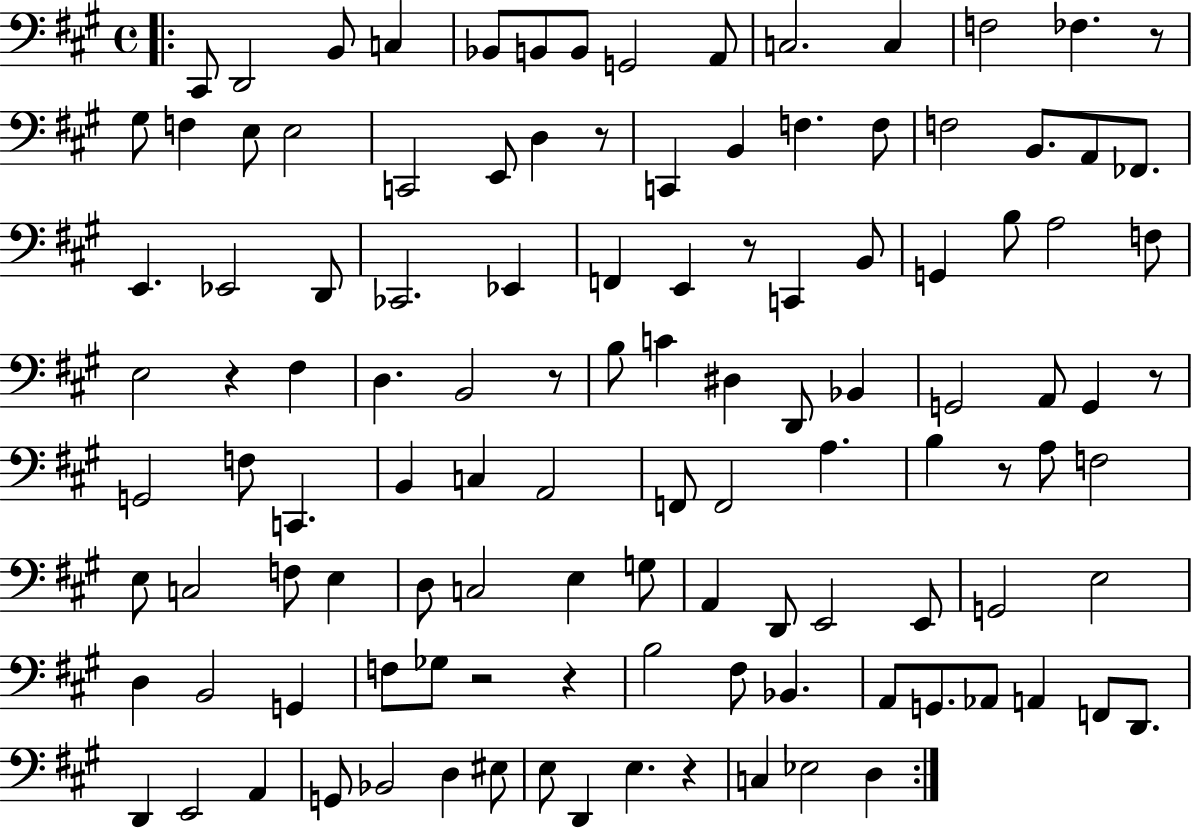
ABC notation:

X:1
T:
M:C
L:1/8
K:A clef=bass
|: C,, D,,4 B,, =C,2 | _B,, =B,, =B,, =G,,4 A,, | =C,6 =C,2 | =F,4 _F,3 z |
G, =F,2 E, E,4 | =C,,4 E,, D,2 z | =C,,2 B,,2 =F,3 =F, | =F,4 B,,3/2 A,, _F,,3/2 |
E,,3 _E,,4 D,, | _C,,6 _E,,2 | =F,,2 E,,2 z =C,,2 B,, | =G,,2 B, A,4 =F, |
E,4 z2 F,2 | D,3 B,,4 z | B, =C2 ^D,2 =D,, _B,,2 | =G,,4 A,, =G,,2 z |
=G,,4 =F, =C,,3 | B,,2 =C,2 A,,4 | =F,, =F,,4 A,3 | B,2 z A, =F,4 |
E, =C,4 =F, E,2 | D, =C,4 E,2 =G, | A,,2 D,, E,,4 E,, | =G,,4 E,4 |
D,2 B,,4 =G,,2 | =F, _G, z4 z2 | B,4 F, _B,,3 | A,, =G,,3/2 _A,, =A,,2 =F,, D,,3/2 |
D,,2 E,,4 A,,2 | =G,, _B,,4 D,2 ^E, | E, D,,2 E,3 z2 | =C,2 _E,4 D,2 :|